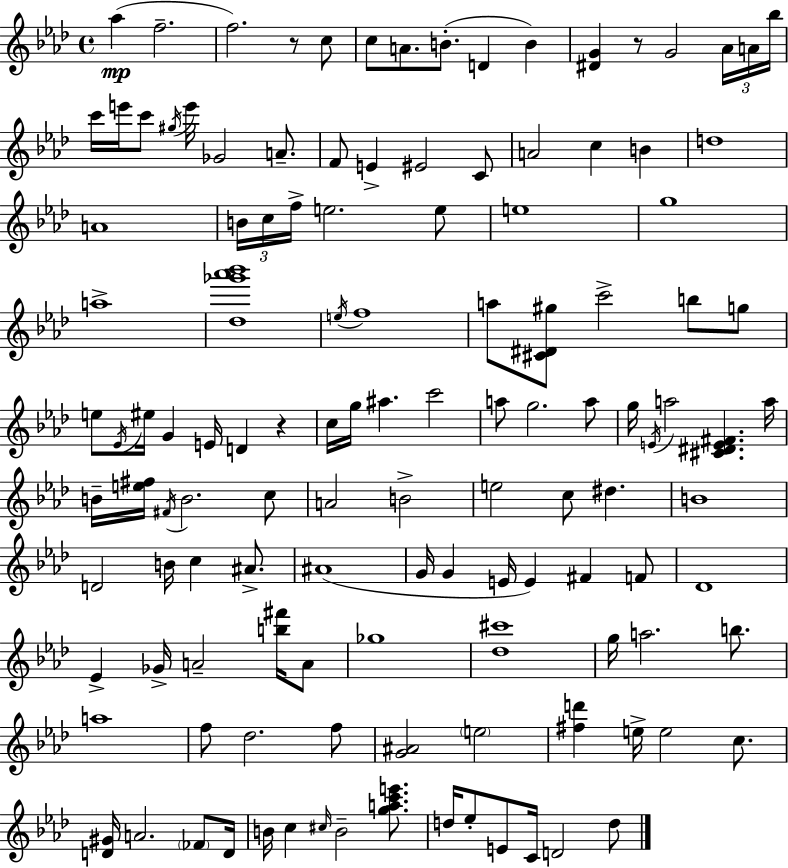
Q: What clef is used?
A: treble